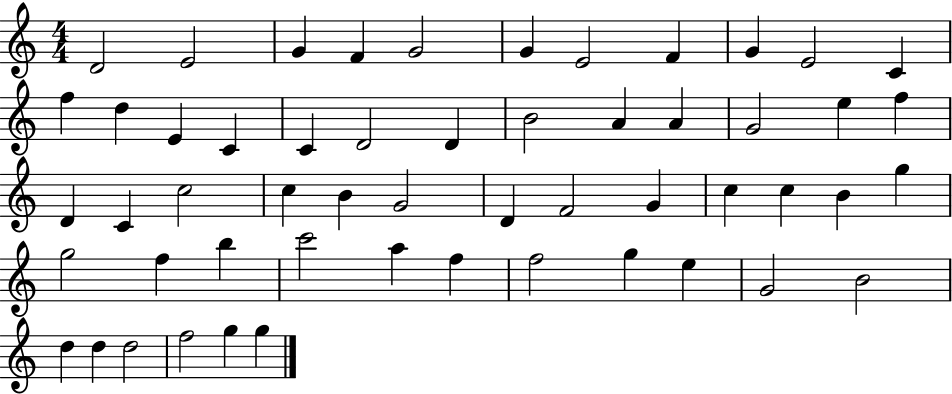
D4/h E4/h G4/q F4/q G4/h G4/q E4/h F4/q G4/q E4/h C4/q F5/q D5/q E4/q C4/q C4/q D4/h D4/q B4/h A4/q A4/q G4/h E5/q F5/q D4/q C4/q C5/h C5/q B4/q G4/h D4/q F4/h G4/q C5/q C5/q B4/q G5/q G5/h F5/q B5/q C6/h A5/q F5/q F5/h G5/q E5/q G4/h B4/h D5/q D5/q D5/h F5/h G5/q G5/q